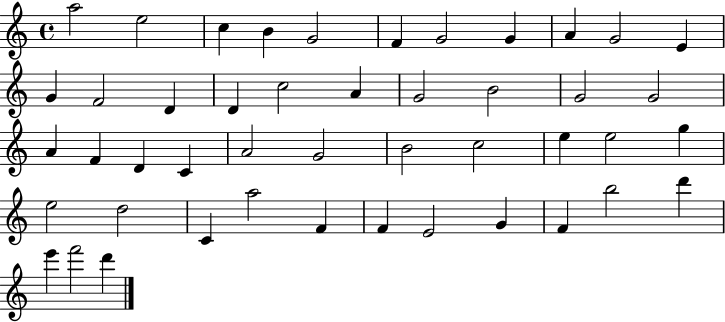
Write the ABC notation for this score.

X:1
T:
M:C
L:1/8
K:C
a4 e4 | c2 B2 G4 | F2 G4 G2 | A2 G4 E2 |
G2 F4 D2 | D2 c4 A2 | G4 B4 | G4 G4 |
A2 F2 D2 C2 | A4 G4 | B4 c4 | e2 e4 g2 |
e4 d4 | C2 a4 F2 | F2 E4 G2 | F2 b4 d'2 |
e'2 f'4 d'2 |]